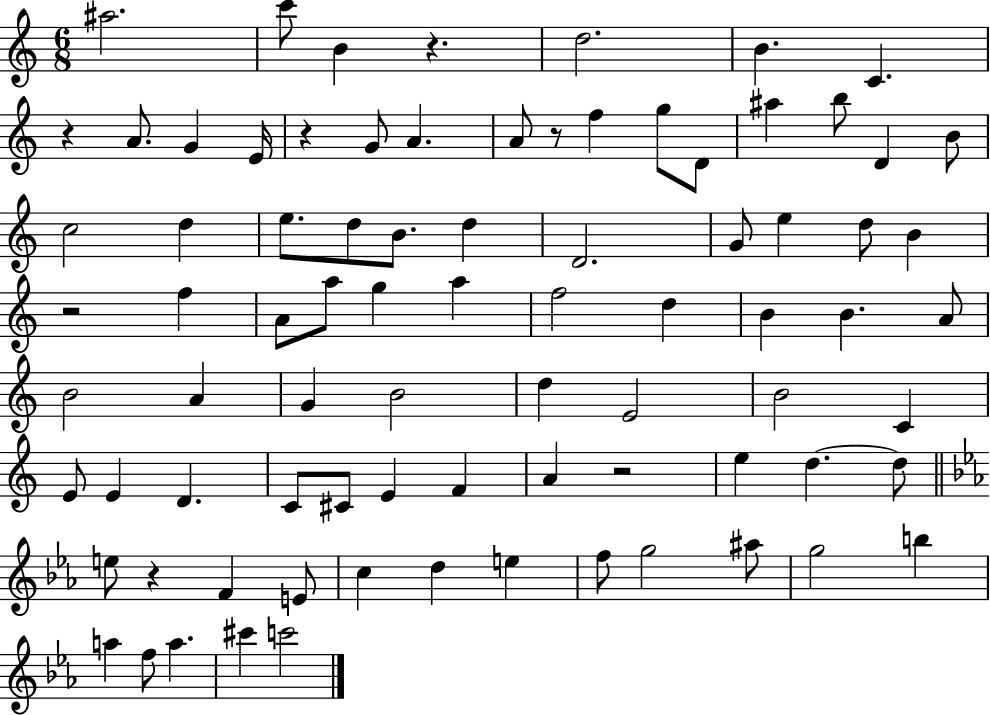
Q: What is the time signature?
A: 6/8